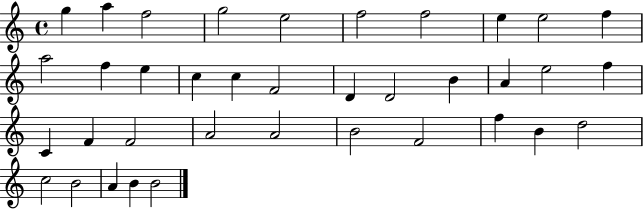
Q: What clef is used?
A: treble